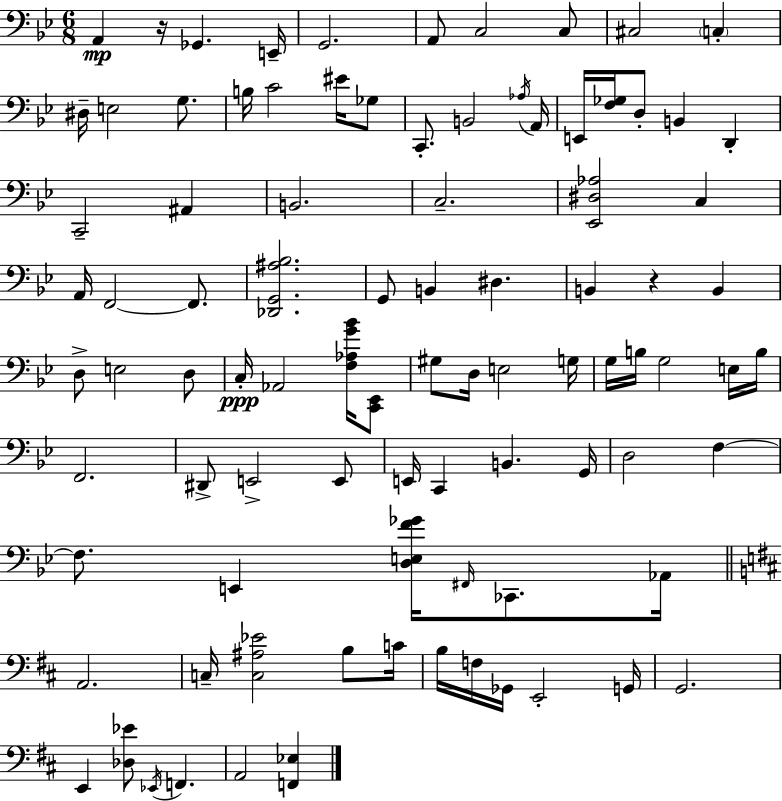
{
  \clef bass
  \numericTimeSignature
  \time 6/8
  \key g \minor
  a,4\mp r16 ges,4. e,16-- | g,2. | a,8 c2 c8 | cis2 \parenthesize c4-. | \break dis16-- e2 g8. | b16 c'2 eis'16 ges8 | c,8.-. b,2 \acciaccatura { aes16 } a,16 | e,16 <f ges>16 d8-. b,4 d,4-. | \break c,2-- ais,4 | b,2. | c2.-- | <ees, dis aes>2 c4 | \break a,16 f,2~ f,8. | <des, g, ais bes>2. | g,8 b,4 dis4. | b,4 r4 b,4 | \break d8-> e2 d8 | c16-.\ppp aes,2 <f aes g' bes'>16 <c, ees,>8 | gis8 d16 e2 g16 | g16 b16 g2 e16 b16 | \break f,2. | dis,8-> e,2-> e,8 | e,16 c,4 b,4. g,16 | d2 f4~ | \break f8. e,4 <d e f' ges'>16 \grace { fis,16 } ces,8. aes,16 | \bar "||" \break \key b \minor a,2. | c16-- <c ais ees'>2 b8 c'16 | b16 f16 ges,16 e,2-. g,16 | g,2. | \break e,4 <des ees'>8 \acciaccatura { ees,16 } f,4. | a,2 <f, ees>4 | \bar "|."
}